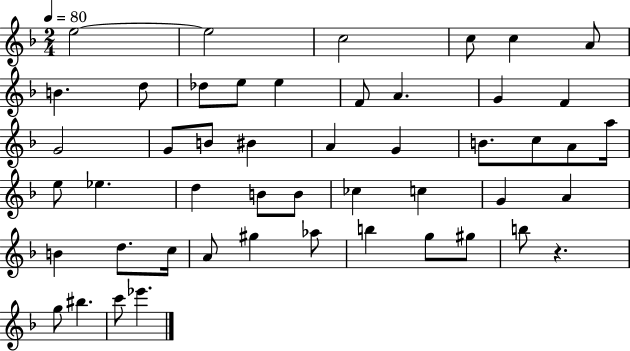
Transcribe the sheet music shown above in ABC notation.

X:1
T:
M:2/4
L:1/8
Q:1/4=80
K:F
e4- | e4 | c4 | c c2 A |
=B3 d | _d e e2 | F A3 | G2 F2 |
G4 | G =B ^B2 | A2 G2 | =B3/2 c A a/2 |
e _e3 | d2 =B =B | _c2 =c2 | G2 A2 |
=B2 d3/2 c/2 | A ^g2 _a | =b2 g ^g | =b z3 |
g ^b3 | c' _e'3 |]